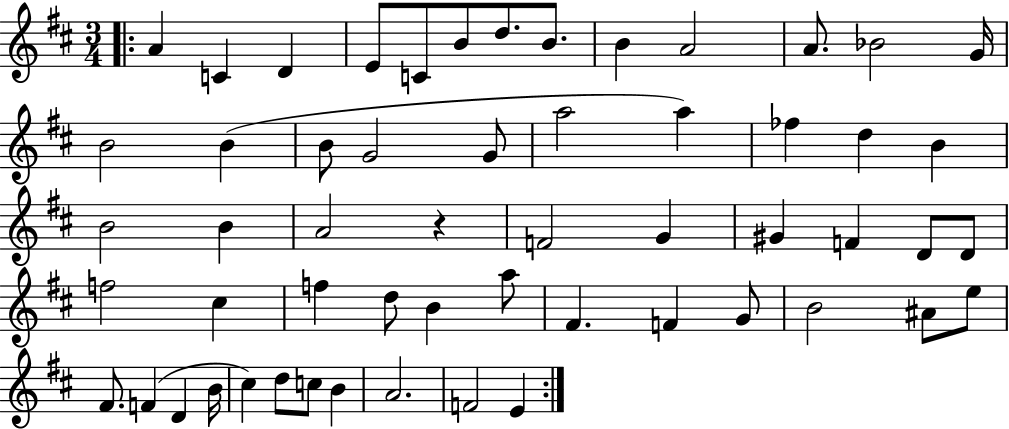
X:1
T:
M:3/4
L:1/8
K:D
|: A2 =C2 D2 | E =C B d3/2 B3/2 | B2 A4 | A3/2 _B4 G/2 |
B4 (B2 | B G4 G | a4 a2) | _f2 d2 B2 |
B4 B2 | A4 z2 | =F4 G2 | ^G2 =F2 D D |
=f4 c2 | =f2 d B2 a | F3 =F2 G | B4 ^A e |
F3/2 (=F2 D2 B/2 | c2) d =c B2 | A6 | =F4 E2 :|